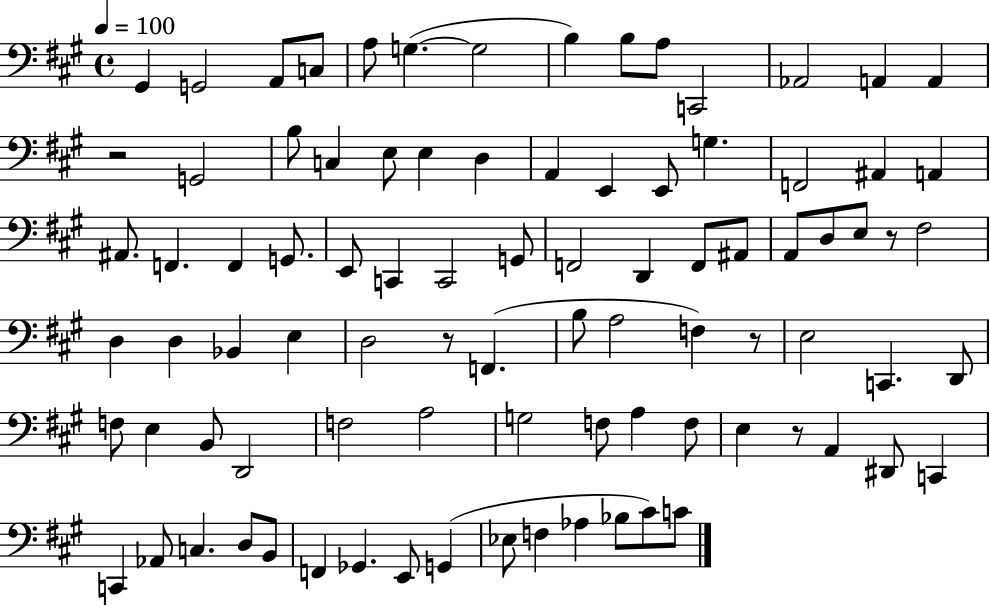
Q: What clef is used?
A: bass